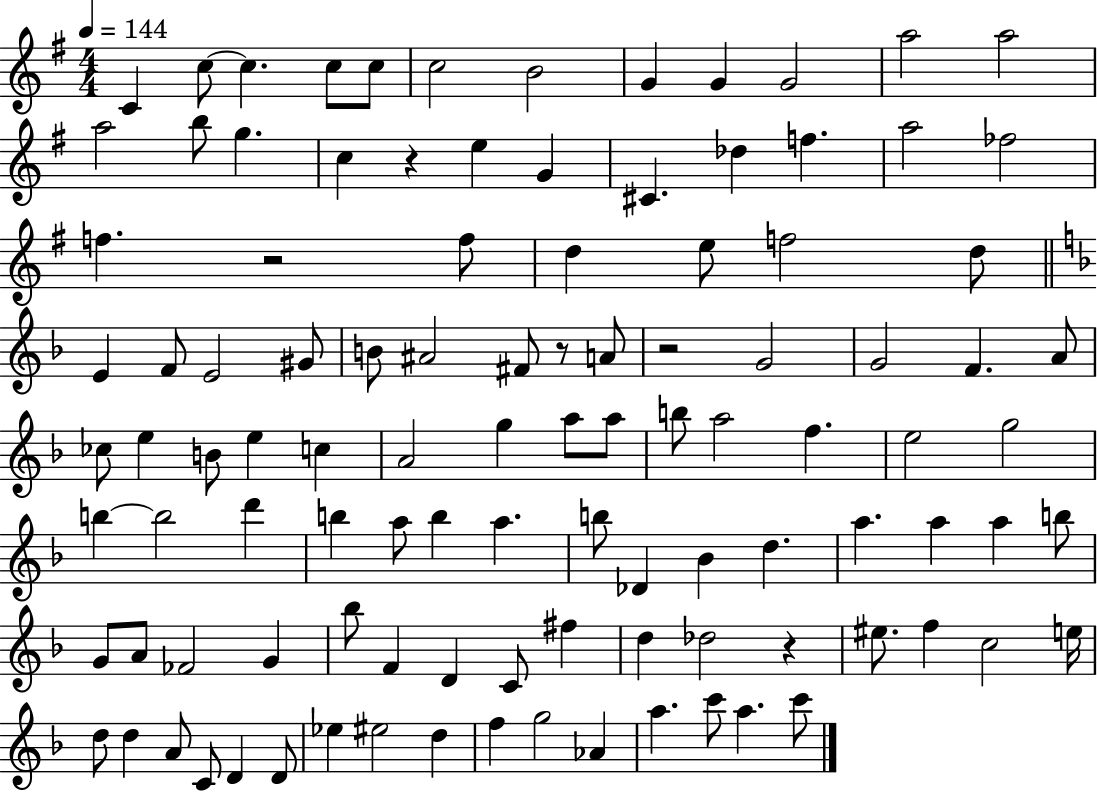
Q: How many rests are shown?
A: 5